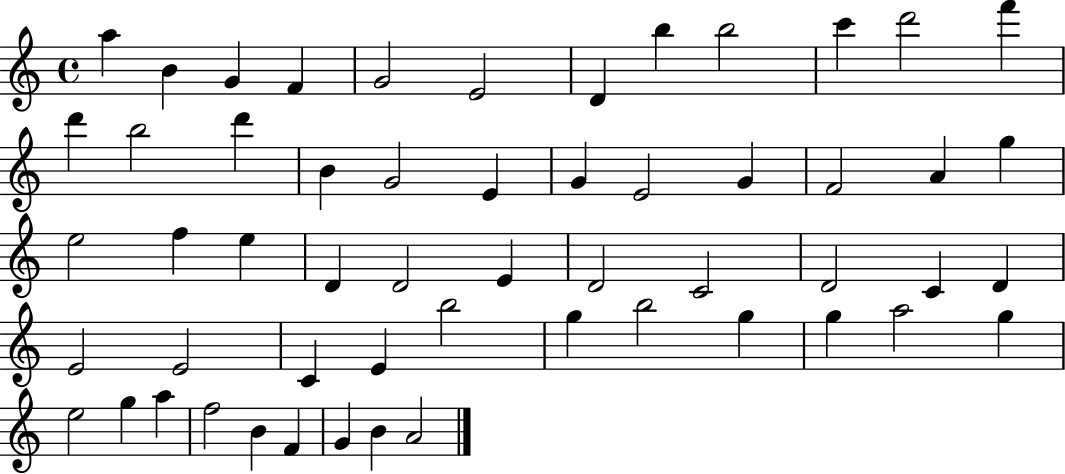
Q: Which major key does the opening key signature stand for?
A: C major